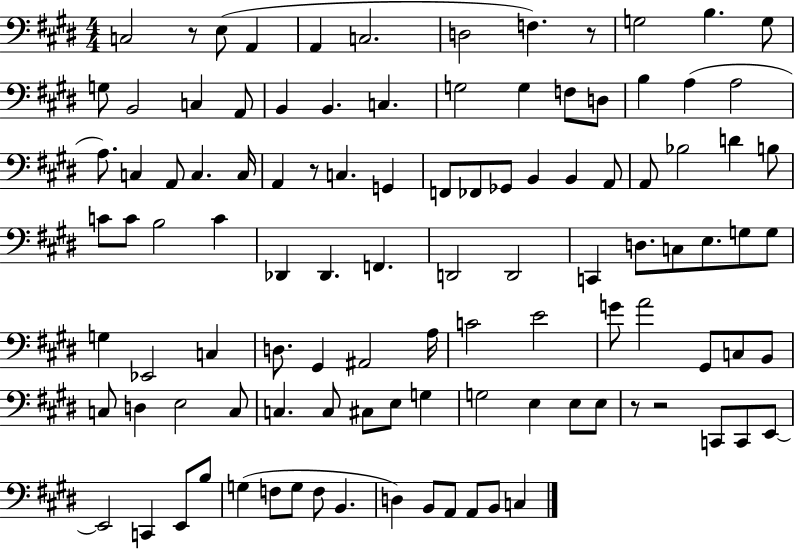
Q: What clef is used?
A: bass